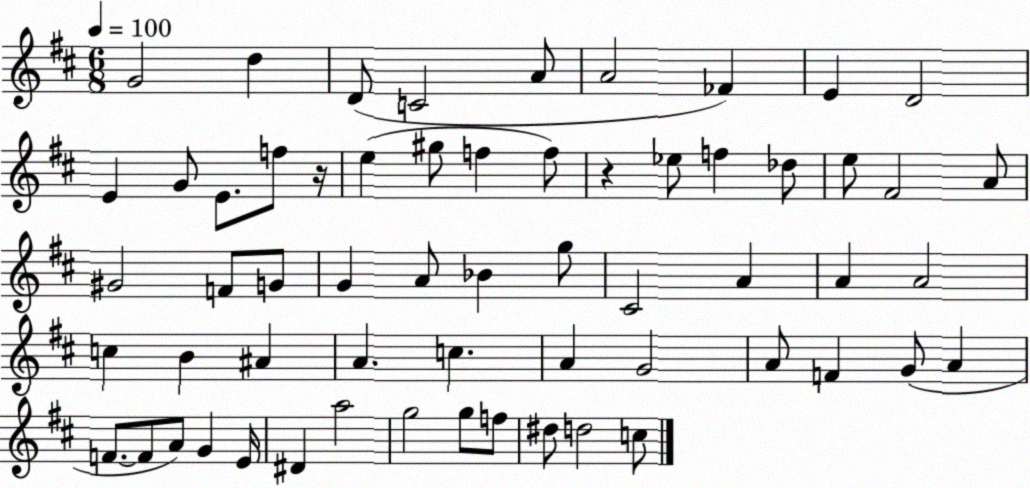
X:1
T:
M:6/8
L:1/8
Q:1/4=100
K:D
G4 d2 | (D =C4 A | A4 _F2) | E2 D4 |
E2 G E3/2 =f z/2 | (e2 ^g =f2 =f) | z2 _e =f2 _d | e F4 A |
^G4 =F =G | G2 A _B2 g | C4 A2 | A2 A4 |
=c2 B2 ^A2 | A3 =c3 | A2 G4 | A =F2 (G A2 |
=F3/2- =F A) G2 E/2 | ^D2 a4 | g4 g =f | ^d =d4 =c |]